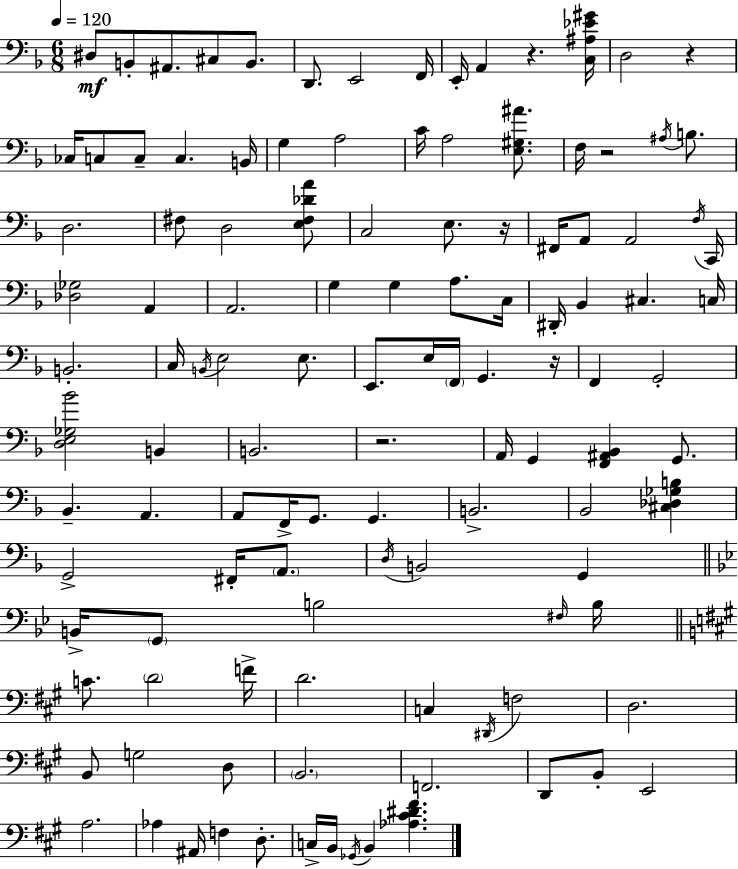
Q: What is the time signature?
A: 6/8